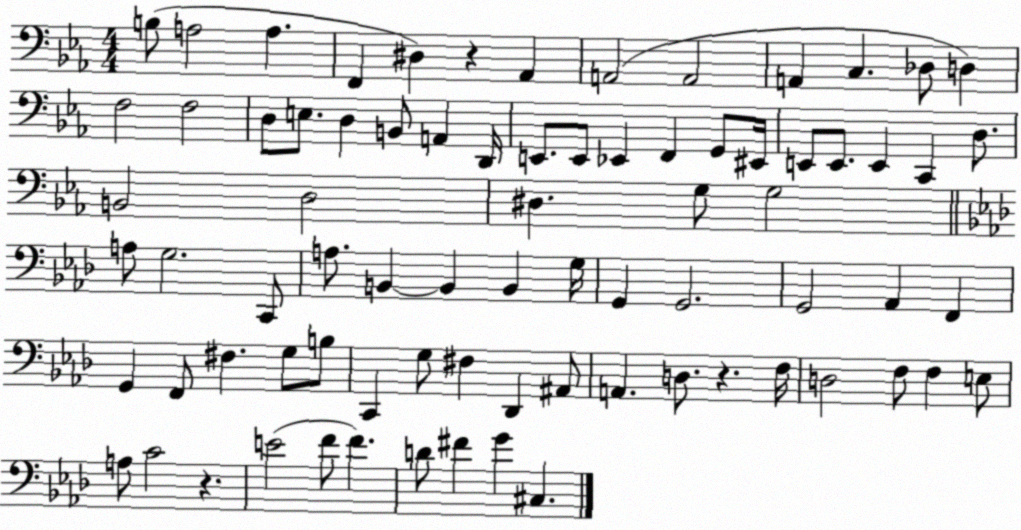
X:1
T:
M:4/4
L:1/8
K:Eb clef=bass
(=B, =A,4 =A,3 | F,,2 ^D,2) z2 A,,2 | (=A,,4 =A,,4 | =A,,2 C,3 _D, =D,2) |
F,4 F,4 | D, =E,3/2 D,2 =B,, =A,,2 D,,/2 | =E,,3/2 =E,, _E,,2 F,,2 G,, ^E,,/2 | =E,, =E,,3/2 =E,,2 C,,2 D,3/2 |
=B,,4 D,4 | ^D,3 G, G,4 ||
K:Ab clef=bass
=A, G,6 C,, | =A,3/2 =B,,2- =B,,2 =B,,2 G,/2 | G,,2 G,,6 | G,,4 A,,2 F,,2 |
G,,2 F,, ^F,3 G, =B, | C,,2 G, ^F,2 D,,2 ^A,, | =A,,3 =D,3/2 z3 F,/2 | =D,4 F, F,2 =E, |
=A, C4 z3 | (=E4 F F3) | =D ^F2 G2 ^C,3 |]